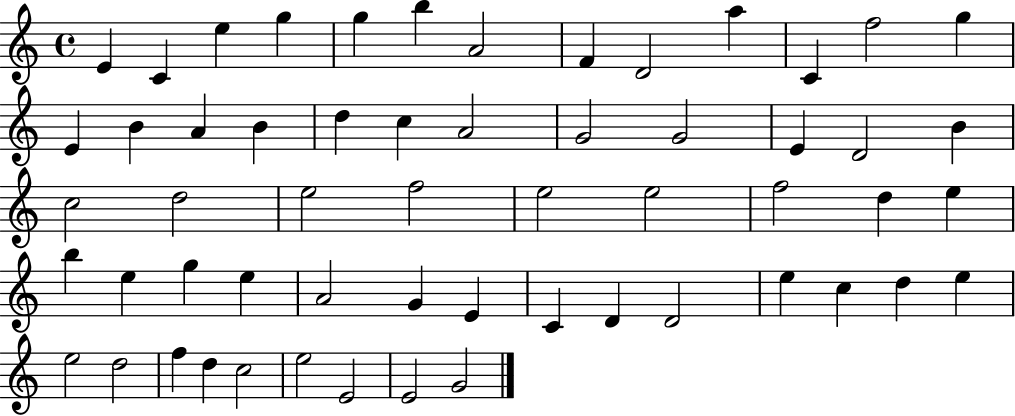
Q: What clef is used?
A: treble